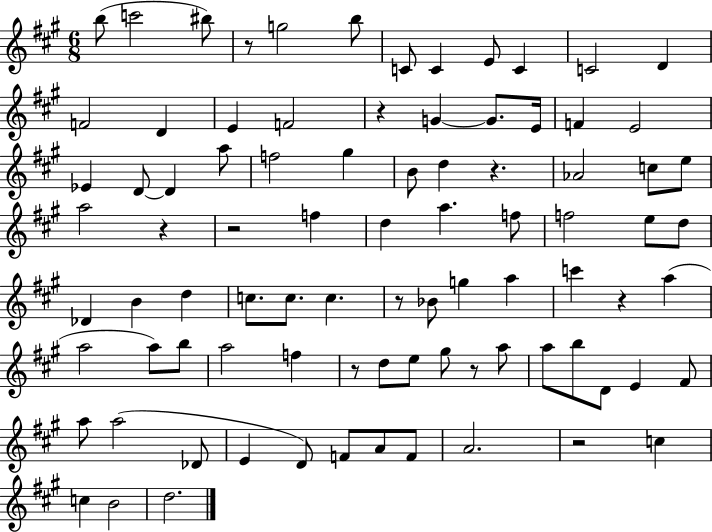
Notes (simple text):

B5/e C6/h B#5/e R/e G5/h B5/e C4/e C4/q E4/e C4/q C4/h D4/q F4/h D4/q E4/q F4/h R/q G4/q G4/e. E4/s F4/q E4/h Eb4/q D4/e D4/q A5/e F5/h G#5/q B4/e D5/q R/q. Ab4/h C5/e E5/e A5/h R/q R/h F5/q D5/q A5/q. F5/e F5/h E5/e D5/e Db4/q B4/q D5/q C5/e. C5/e. C5/q. R/e Bb4/e G5/q A5/q C6/q R/q A5/q A5/h A5/e B5/e A5/h F5/q R/e D5/e E5/e G#5/e R/e A5/e A5/e B5/e D4/e E4/q F#4/e A5/e A5/h Db4/e E4/q D4/e F4/e A4/e F4/e A4/h. R/h C5/q C5/q B4/h D5/h.